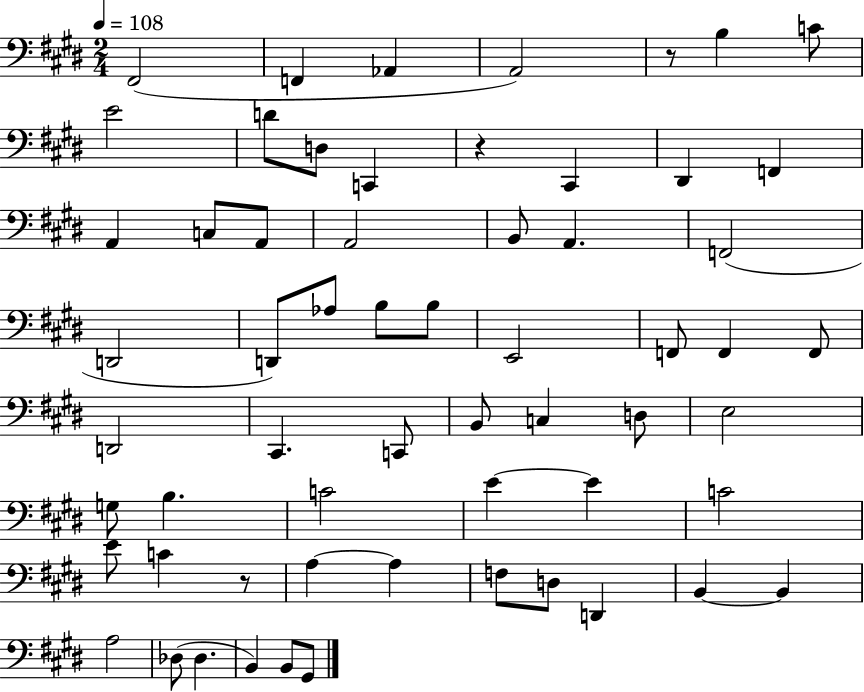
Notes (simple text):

F#2/h F2/q Ab2/q A2/h R/e B3/q C4/e E4/h D4/e D3/e C2/q R/q C#2/q D#2/q F2/q A2/q C3/e A2/e A2/h B2/e A2/q. F2/h D2/h D2/e Ab3/e B3/e B3/e E2/h F2/e F2/q F2/e D2/h C#2/q. C2/e B2/e C3/q D3/e E3/h G3/e B3/q. C4/h E4/q E4/q C4/h E4/e C4/q R/e A3/q A3/q F3/e D3/e D2/q B2/q B2/q A3/h Db3/e Db3/q. B2/q B2/e G#2/e